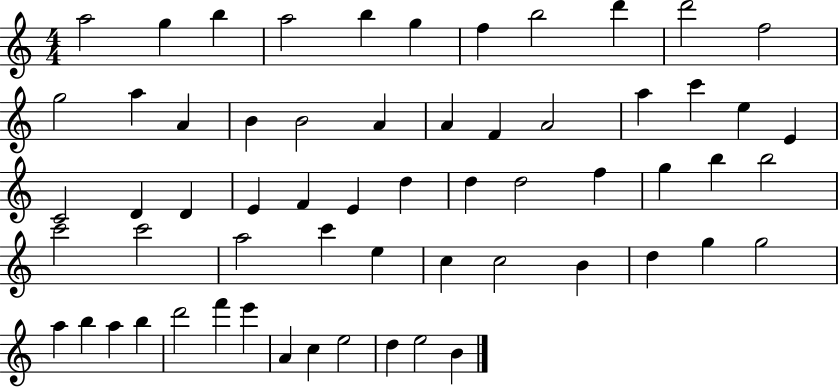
{
  \clef treble
  \numericTimeSignature
  \time 4/4
  \key c \major
  a''2 g''4 b''4 | a''2 b''4 g''4 | f''4 b''2 d'''4 | d'''2 f''2 | \break g''2 a''4 a'4 | b'4 b'2 a'4 | a'4 f'4 a'2 | a''4 c'''4 e''4 e'4 | \break c'2 d'4 d'4 | e'4 f'4 e'4 d''4 | d''4 d''2 f''4 | g''4 b''4 b''2 | \break c'''2 c'''2 | a''2 c'''4 e''4 | c''4 c''2 b'4 | d''4 g''4 g''2 | \break a''4 b''4 a''4 b''4 | d'''2 f'''4 e'''4 | a'4 c''4 e''2 | d''4 e''2 b'4 | \break \bar "|."
}